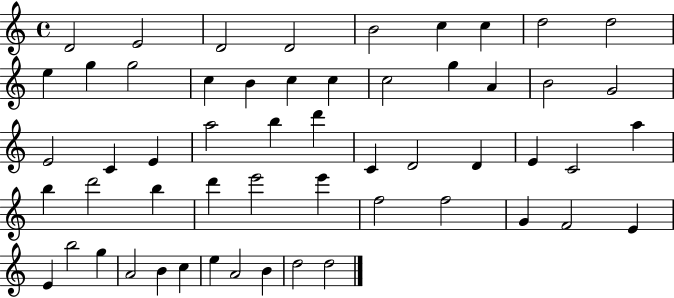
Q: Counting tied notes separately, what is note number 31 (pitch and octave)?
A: E4